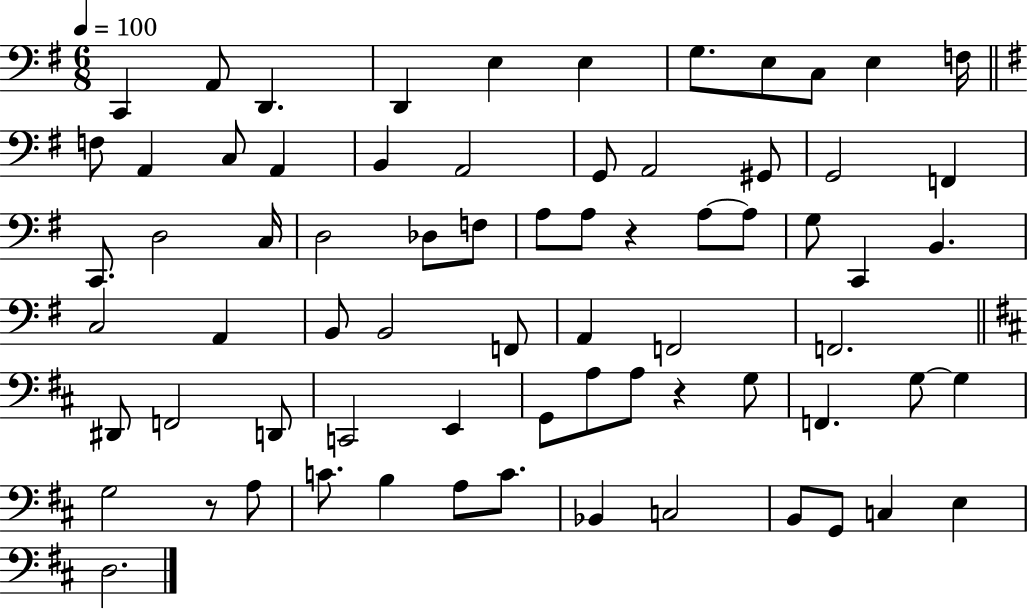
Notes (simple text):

C2/q A2/e D2/q. D2/q E3/q E3/q G3/e. E3/e C3/e E3/q F3/s F3/e A2/q C3/e A2/q B2/q A2/h G2/e A2/h G#2/e G2/h F2/q C2/e. D3/h C3/s D3/h Db3/e F3/e A3/e A3/e R/q A3/e A3/e G3/e C2/q B2/q. C3/h A2/q B2/e B2/h F2/e A2/q F2/h F2/h. D#2/e F2/h D2/e C2/h E2/q G2/e A3/e A3/e R/q G3/e F2/q. G3/e G3/q G3/h R/e A3/e C4/e. B3/q A3/e C4/e. Bb2/q C3/h B2/e G2/e C3/q E3/q D3/h.